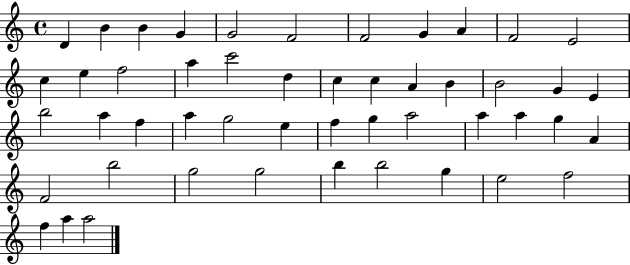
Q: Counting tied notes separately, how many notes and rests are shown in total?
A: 49